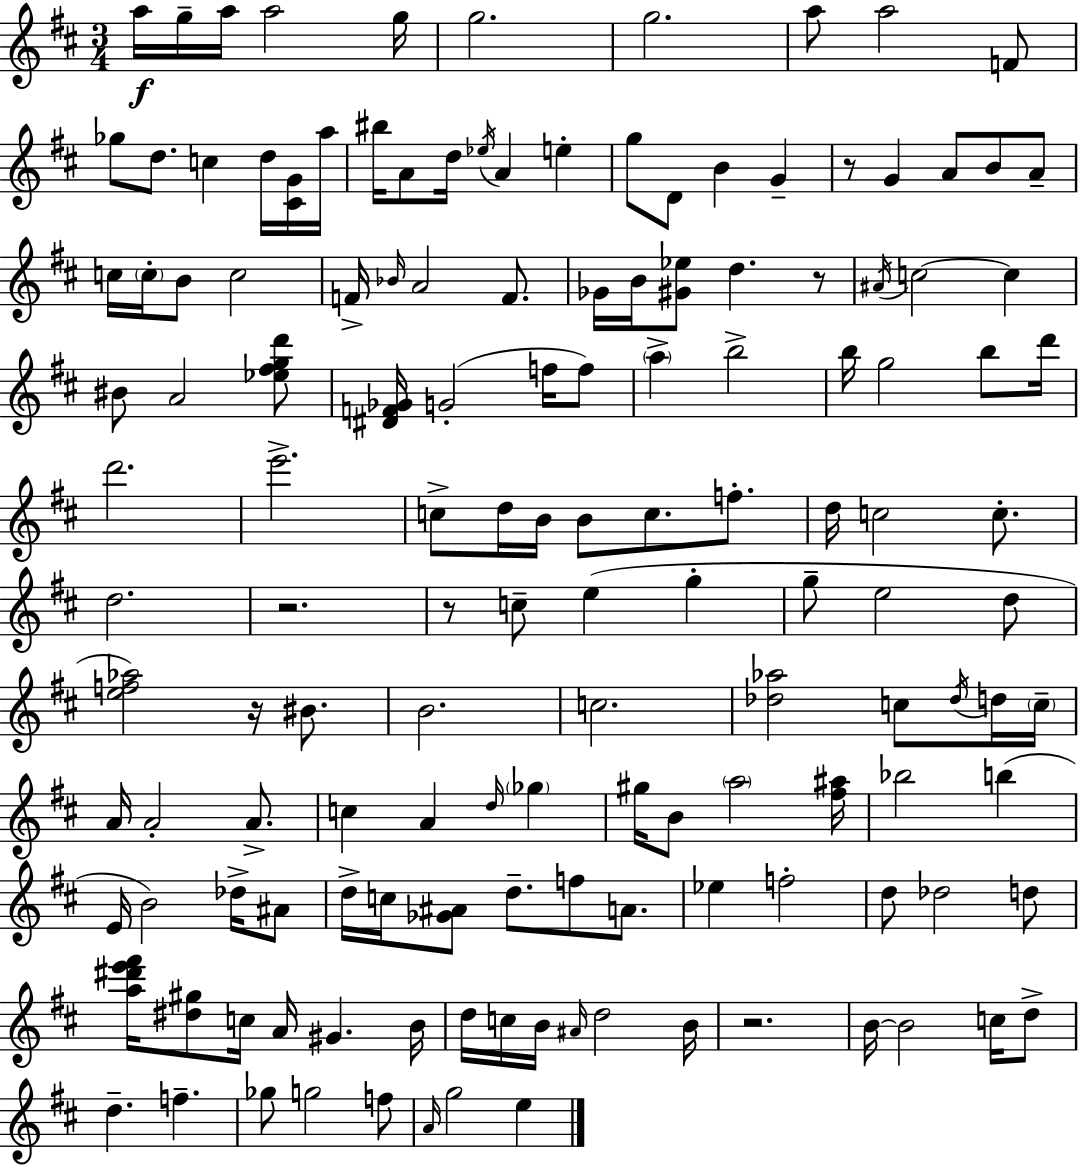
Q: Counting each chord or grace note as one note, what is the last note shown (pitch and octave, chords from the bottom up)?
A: E5